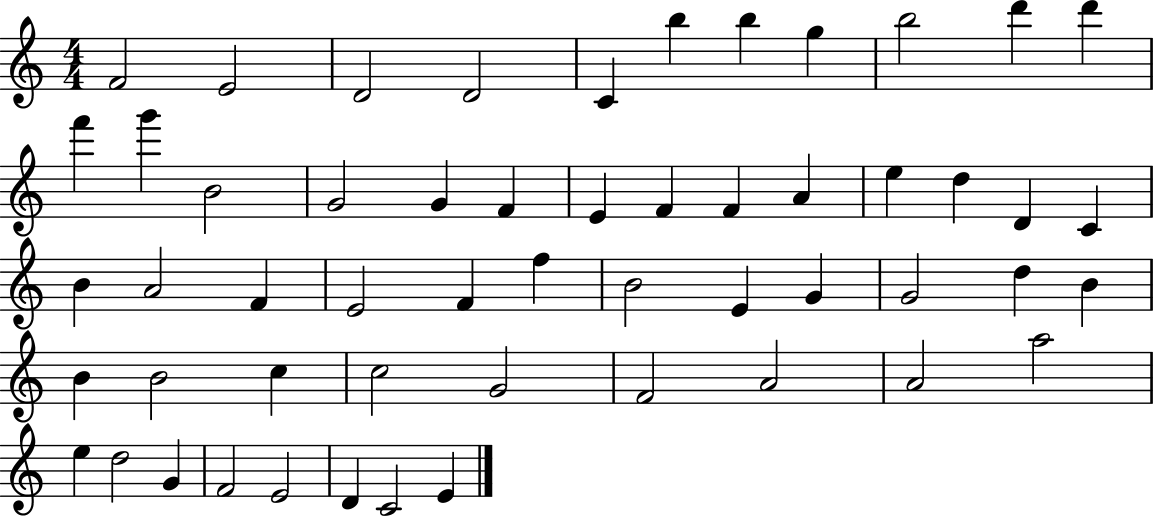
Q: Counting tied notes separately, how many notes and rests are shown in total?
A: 54